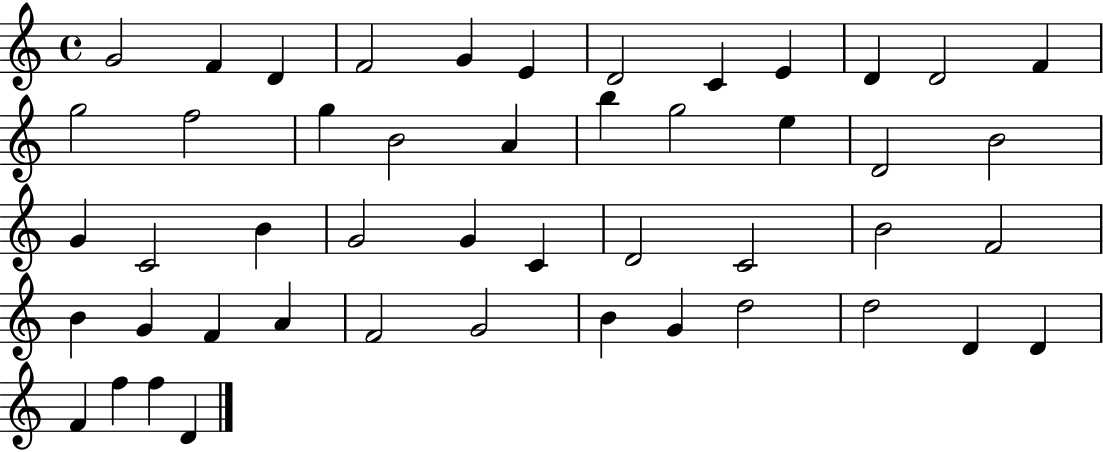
G4/h F4/q D4/q F4/h G4/q E4/q D4/h C4/q E4/q D4/q D4/h F4/q G5/h F5/h G5/q B4/h A4/q B5/q G5/h E5/q D4/h B4/h G4/q C4/h B4/q G4/h G4/q C4/q D4/h C4/h B4/h F4/h B4/q G4/q F4/q A4/q F4/h G4/h B4/q G4/q D5/h D5/h D4/q D4/q F4/q F5/q F5/q D4/q